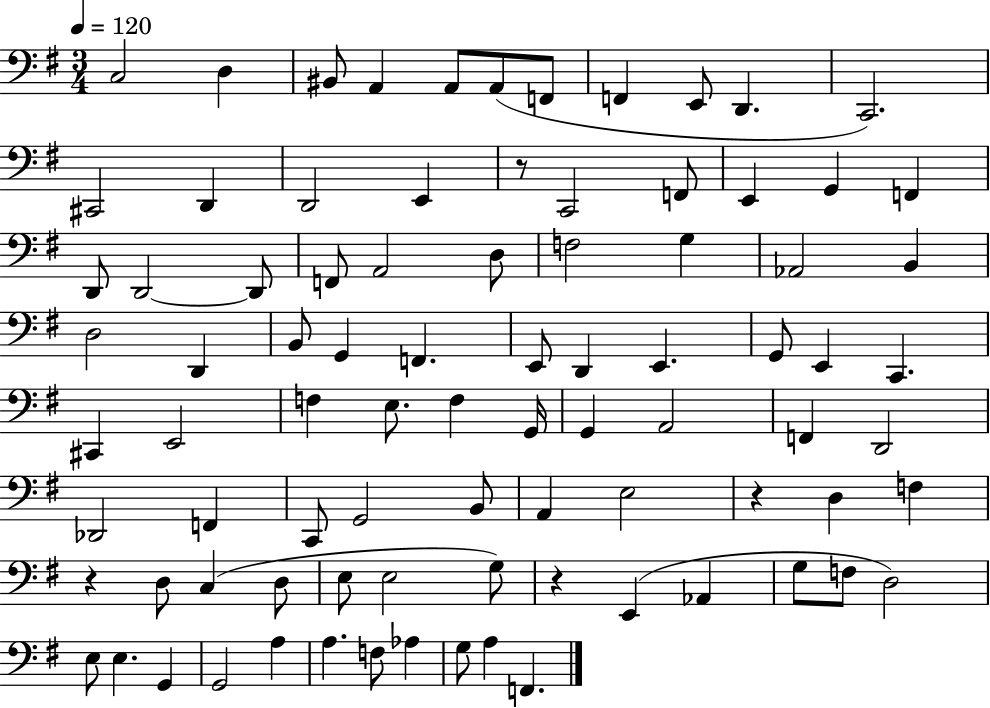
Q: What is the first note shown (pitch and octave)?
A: C3